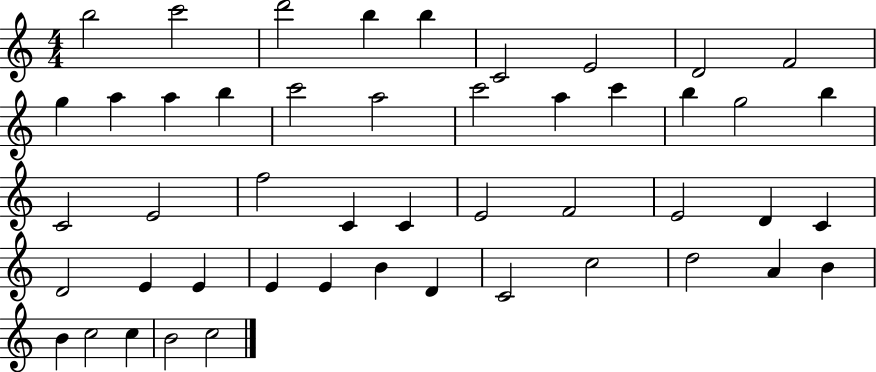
B5/h C6/h D6/h B5/q B5/q C4/h E4/h D4/h F4/h G5/q A5/q A5/q B5/q C6/h A5/h C6/h A5/q C6/q B5/q G5/h B5/q C4/h E4/h F5/h C4/q C4/q E4/h F4/h E4/h D4/q C4/q D4/h E4/q E4/q E4/q E4/q B4/q D4/q C4/h C5/h D5/h A4/q B4/q B4/q C5/h C5/q B4/h C5/h